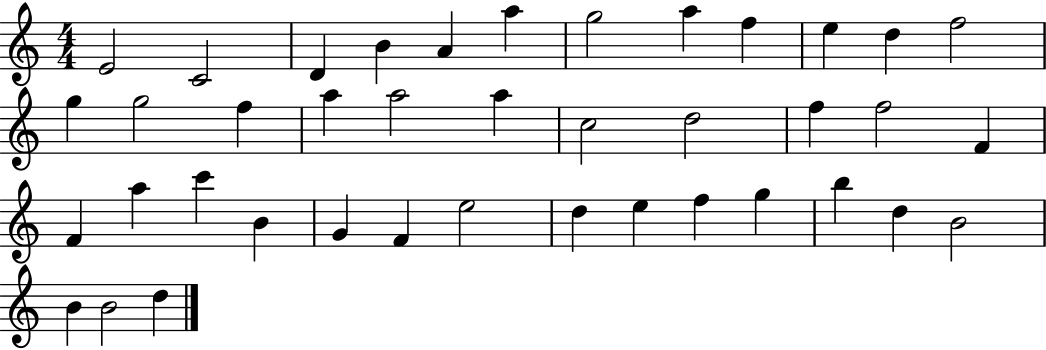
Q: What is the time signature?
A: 4/4